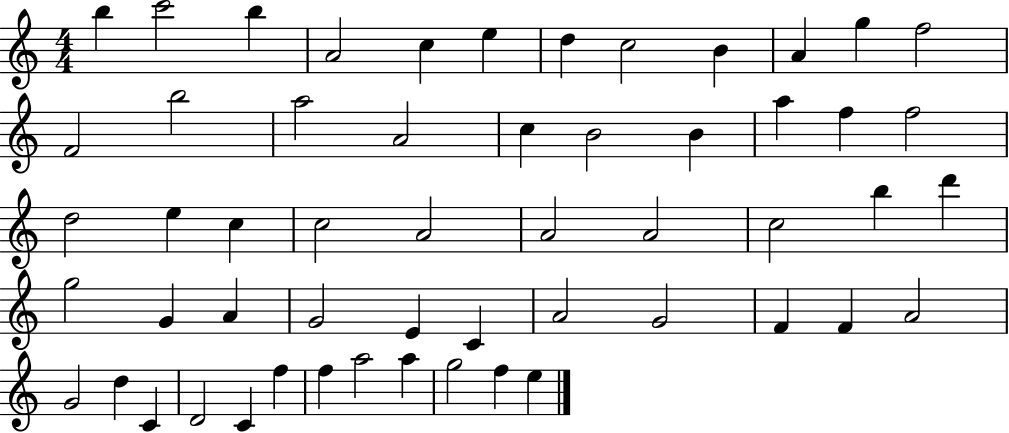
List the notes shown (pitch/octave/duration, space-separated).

B5/q C6/h B5/q A4/h C5/q E5/q D5/q C5/h B4/q A4/q G5/q F5/h F4/h B5/h A5/h A4/h C5/q B4/h B4/q A5/q F5/q F5/h D5/h E5/q C5/q C5/h A4/h A4/h A4/h C5/h B5/q D6/q G5/h G4/q A4/q G4/h E4/q C4/q A4/h G4/h F4/q F4/q A4/h G4/h D5/q C4/q D4/h C4/q F5/q F5/q A5/h A5/q G5/h F5/q E5/q